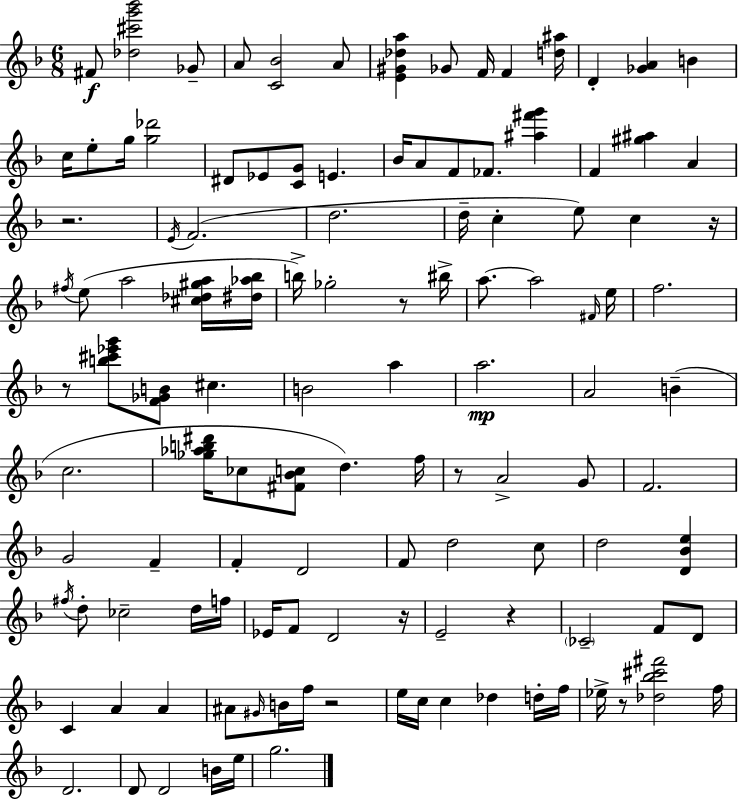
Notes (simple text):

F#4/e [Db5,C#6,G6,Bb6]/h Gb4/e A4/e [C4,Bb4]/h A4/e [E4,G#4,Db5,A5]/q Gb4/e F4/s F4/q [D5,A#5]/s D4/q [Gb4,A4]/q B4/q C5/s E5/e G5/s [G5,Db6]/h D#4/e Eb4/e [C4,G4]/e E4/q. Bb4/s A4/e F4/e Fb4/e. [A#5,F#6,G6]/q F4/q [G#5,A#5]/q A4/q R/h. {E4/s} F4/h. D5/h. D5/s C5/q E5/e C5/q R/s {F#5/s} E5/e A5/h [C#5,Db5,G#5,A5]/s [D#5,Ab5,Bb5]/s B5/s Gb5/h R/e B#5/s A5/e. A5/h {F#4/s} E5/s F5/h. R/e [B5,C#6,Eb6,G6]/e [F4,Gb4,B4]/e C#5/q. B4/h A5/q A5/h. A4/h B4/q C5/h. [Gb5,Ab5,B5,D#6]/s Cb5/e [F#4,Bb4,C5]/e D5/q. F5/s R/e A4/h G4/e F4/h. G4/h F4/q F4/q D4/h F4/e D5/h C5/e D5/h [D4,Bb4,E5]/q {F#5/s} D5/e Cb5/h D5/s F5/s Eb4/s F4/e D4/h R/s E4/h R/q Cb4/h F4/e D4/e C4/q A4/q A4/q A#4/e {G#4/s} B4/s F5/s R/h E5/s C5/s C5/q Db5/q D5/s F5/s Eb5/s R/e [Db5,Bb5,C#6,F#6]/h F5/s D4/h. D4/e D4/h B4/s E5/s G5/h.